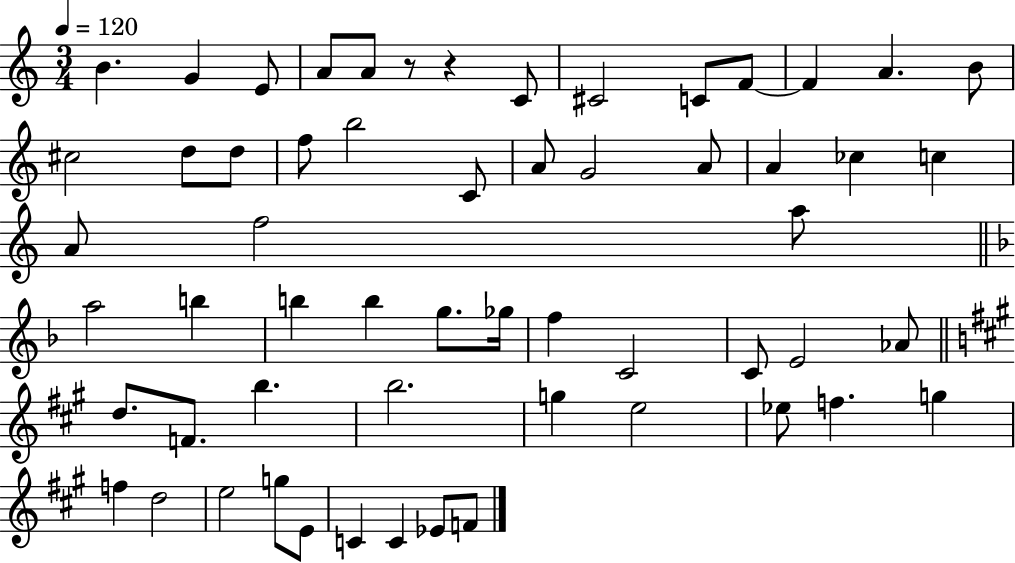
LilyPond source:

{
  \clef treble
  \numericTimeSignature
  \time 3/4
  \key c \major
  \tempo 4 = 120
  b'4. g'4 e'8 | a'8 a'8 r8 r4 c'8 | cis'2 c'8 f'8~ | f'4 a'4. b'8 | \break cis''2 d''8 d''8 | f''8 b''2 c'8 | a'8 g'2 a'8 | a'4 ces''4 c''4 | \break a'8 f''2 a''8 | \bar "||" \break \key f \major a''2 b''4 | b''4 b''4 g''8. ges''16 | f''4 c'2 | c'8 e'2 aes'8 | \break \bar "||" \break \key a \major d''8. f'8. b''4. | b''2. | g''4 e''2 | ees''8 f''4. g''4 | \break f''4 d''2 | e''2 g''8 e'8 | c'4 c'4 ees'8 f'8 | \bar "|."
}